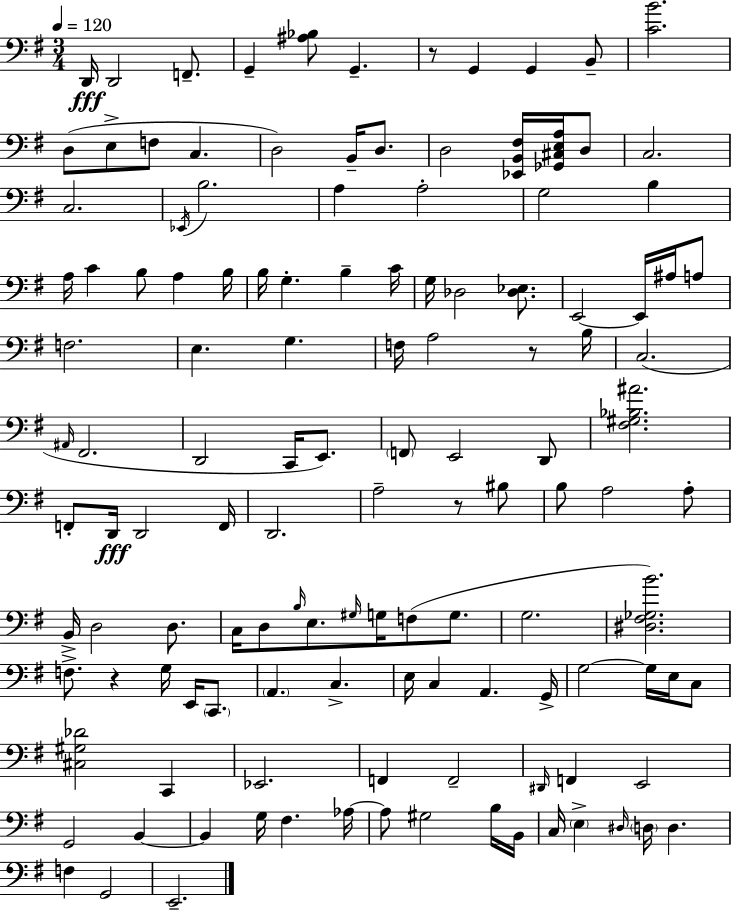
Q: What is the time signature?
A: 3/4